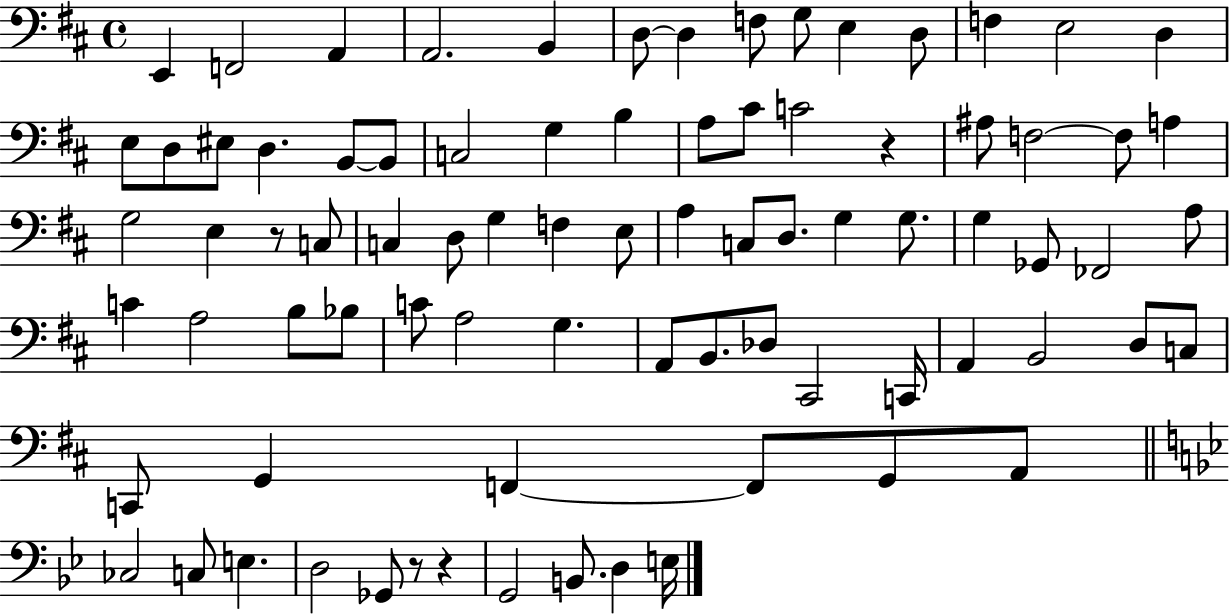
X:1
T:
M:C
L:1/8
K:D clef=bass
E,,2 =F,,4 A,,2 | A,,6 B,,2 | D,- D,2 =F, G, E,2 D, | =F,2 E,4 D,2 |
E, D, ^E, D,3 B,,- B,, | =C,4 G,2 B,2 | A, C =C4 z2 | ^A, =F,4- =F, =A,2 |
G,4 E,2 z =C, | =C,2 D, G,2 =F,2 E, | A,2 =C, D,3/2 G,2 G,3/2 | G,2 _G,, _F,,4 A, |
=C2 A,4 B, _B, | =C A,4 G,3 | A,, B,,3/2 _D, C,,4 =C,,/2 | A,,2 B,,4 D, =C, |
=C,, G,,2 =F,,2- =F,, G,, A,, ||
K:Bb clef=bass
_C,4 =C, =E,3 | D,4 _G,, z z2 | G,,4 =B,,3/2 D,2 =E,/2 |]